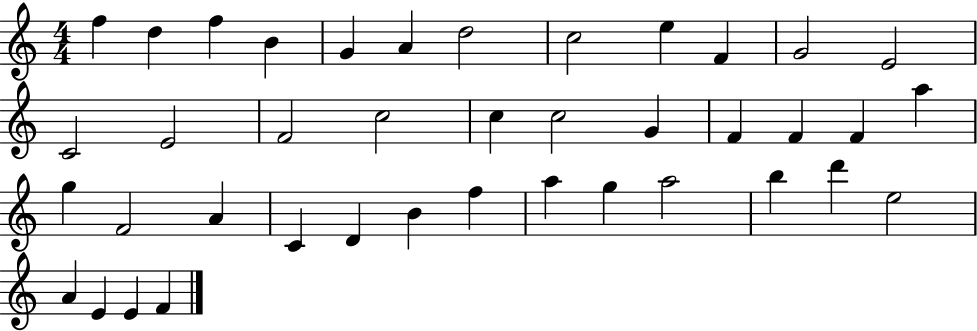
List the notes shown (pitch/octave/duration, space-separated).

F5/q D5/q F5/q B4/q G4/q A4/q D5/h C5/h E5/q F4/q G4/h E4/h C4/h E4/h F4/h C5/h C5/q C5/h G4/q F4/q F4/q F4/q A5/q G5/q F4/h A4/q C4/q D4/q B4/q F5/q A5/q G5/q A5/h B5/q D6/q E5/h A4/q E4/q E4/q F4/q